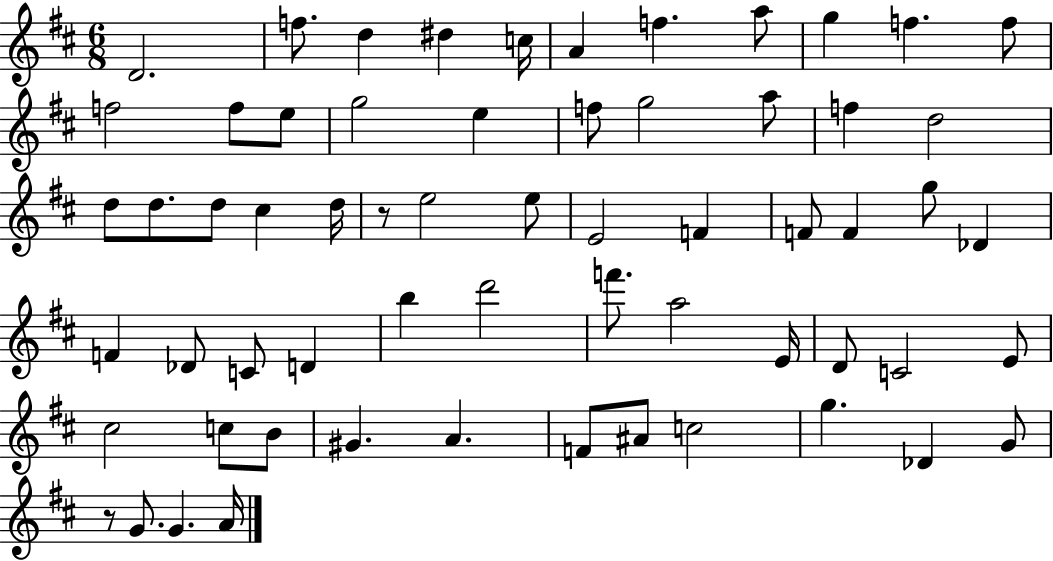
X:1
T:
M:6/8
L:1/8
K:D
D6 | =f3/2 d2 ^d2 =c/2 | A2 =f3 a | g2 =f3 =f |
=f4 =f e | g4 e2 | =f g4 a | =f2 d4 |
d d3/2 d c2 d/2 | z e4 e | E4 =F2 | =F =F2 g _D2 |
=F2 _D =C =D2 | b2 d'4 | =f'3/2 a4 E/2 | D =C4 E |
c4 =c B | ^G3 A3 | =F ^A =c4 | g3 _D2 G |
z G3/2 G3 A/2 |]